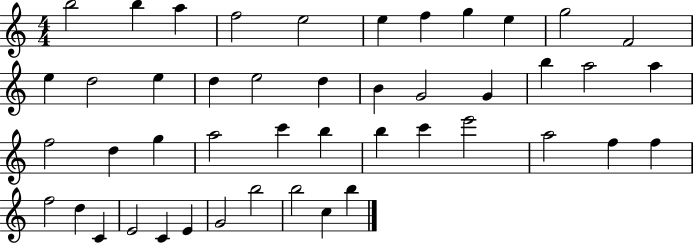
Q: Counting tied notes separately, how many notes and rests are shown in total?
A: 46